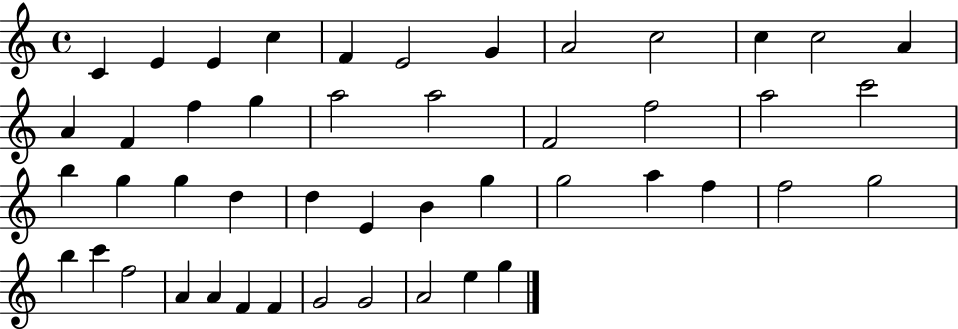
X:1
T:
M:C
L:1/8
K:C
C2 E2 E2 c2 | F2 E4 G2 | A4 c4 | c2 c4 A2 |
A2 F2 f2 g2 | a4 a4 | F4 f4 | a4 c'4 |
b2 g2 g2 d2 | d2 E2 B2 g2 | g4 a2 f2 | f4 g4 |
b2 c'2 f4 | A2 A2 F2 F2 | G4 G4 | A4 e2 g2 |]